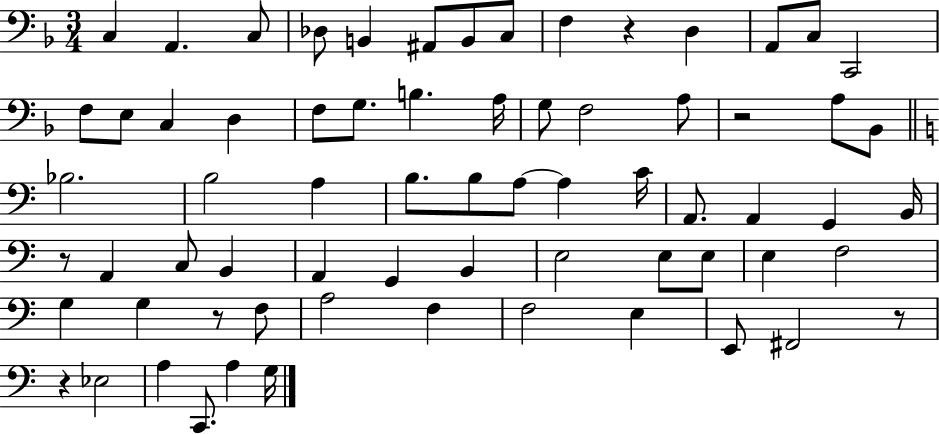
X:1
T:
M:3/4
L:1/8
K:F clef=bass
C,2 A,,3 C, | _D, =B,,2 ^A,, =B,, C, | F,2 z2 D,2 | A,, C, C,,4 |
F, E, C,2 D,2 | F, G,3/2 =B,3 A,/2 | G, F,4 A, | z4 A, B,, ||
K:Am clef=bass
_B,6 | B,4 A,2 | B,3/2 B, A,- A,2 C/2 | A,,3/2 A,,2 G,,2 B,,/2 |
z A,,2 C, B,,2 | A,,2 G,,2 B,,2 | E,4 E, E, | E,2 F,4 |
G,2 G,2 z F, | A,4 F,2 | F,4 E,2 | E,, ^F,,4 z |
z2 _E,4 | A,2 C,,3/2 A,2 G,/2 |]